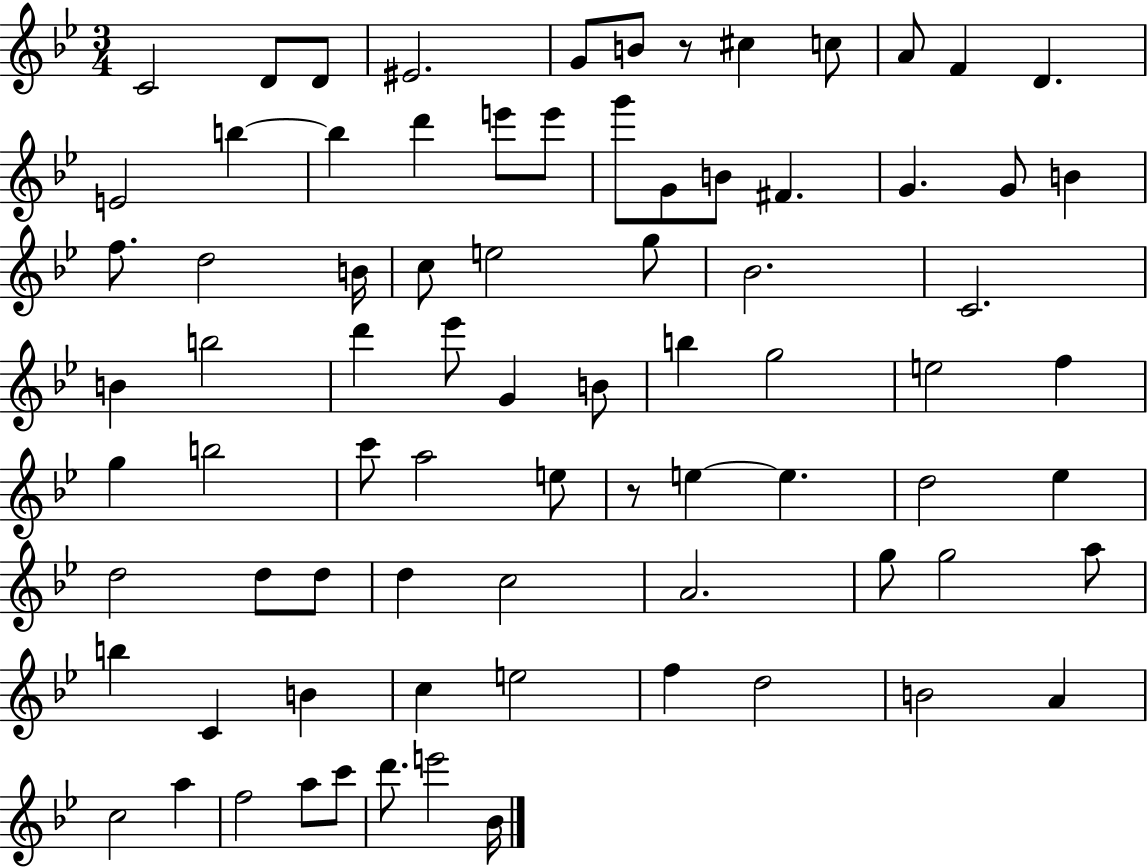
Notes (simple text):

C4/h D4/e D4/e E#4/h. G4/e B4/e R/e C#5/q C5/e A4/e F4/q D4/q. E4/h B5/q B5/q D6/q E6/e E6/e G6/e G4/e B4/e F#4/q. G4/q. G4/e B4/q F5/e. D5/h B4/s C5/e E5/h G5/e Bb4/h. C4/h. B4/q B5/h D6/q Eb6/e G4/q B4/e B5/q G5/h E5/h F5/q G5/q B5/h C6/e A5/h E5/e R/e E5/q E5/q. D5/h Eb5/q D5/h D5/e D5/e D5/q C5/h A4/h. G5/e G5/h A5/e B5/q C4/q B4/q C5/q E5/h F5/q D5/h B4/h A4/q C5/h A5/q F5/h A5/e C6/e D6/e. E6/h Bb4/s